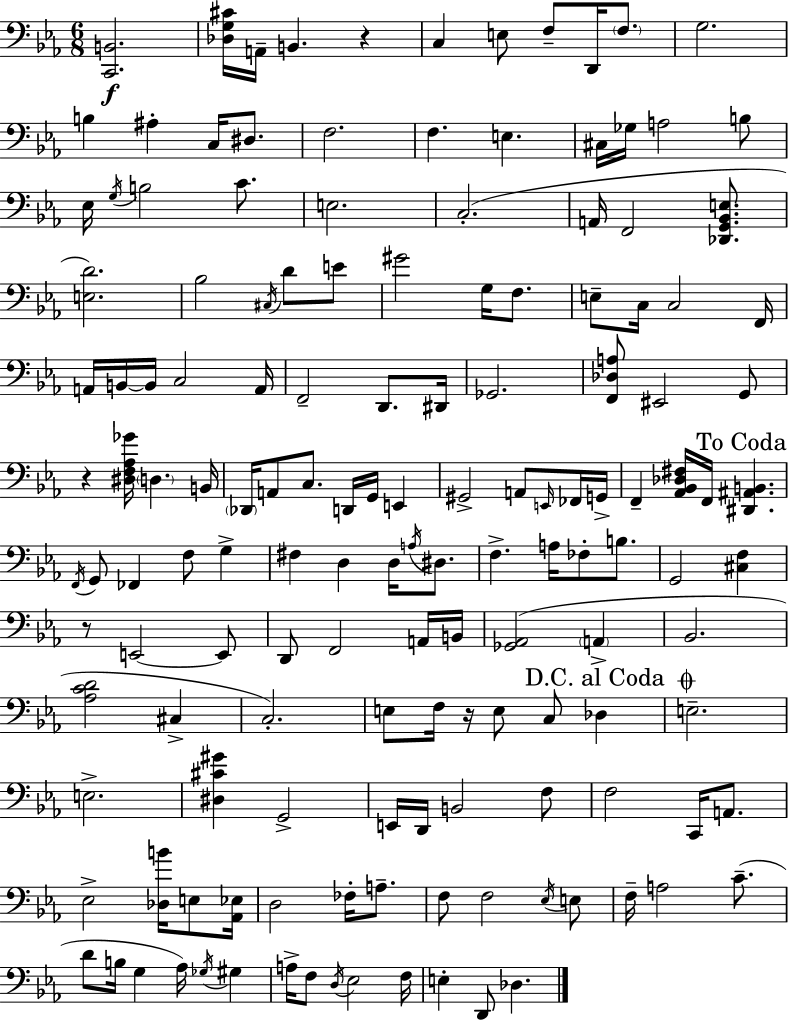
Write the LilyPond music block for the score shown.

{
  \clef bass
  \numericTimeSignature
  \time 6/8
  \key c \minor
  <c, b,>2.\f | <des g cis'>16 a,16-- b,4. r4 | c4 e8 f8-- d,16 \parenthesize f8. | g2. | \break b4 ais4-. c16 dis8. | f2. | f4. e4. | cis16 ges16 a2 b8 | \break ees16 \acciaccatura { g16 } b2 c'8. | e2. | c2.-.( | a,16 f,2 <des, g, bes, e>8. | \break <e d'>2.) | bes2 \acciaccatura { cis16 } d'8 e'8 | gis'2 g16 f8. | e8-- c16 c2 f,16 | \break a,16 b,16~ b,16 c2 a,16 | f,2-- d,8. dis,16 | ges,2. | <f, des a>8 eis,2 g,8 | \break r4 <dis f aes ges'>16 \parenthesize d4. b,16 | \parenthesize des,16 a,8 c8. d,16 g,16 e,4 | gis,2-> a,8 \grace { e,16 } fes,16 g,16-> | f,4-- <aes, bes, des fis>16 f,16 <dis, ais, b,>4. | \break \once \override Score.RehearsalMark.break-visibility = #begin-of-line-invisible \once \override Score.RehearsalMark.self-alignment-X = #RIGHT \mark "To Coda" \acciaccatura { f,16 } g,8 fes,4 f8 g4-> | fis4 d4 d16 \acciaccatura { a16 } dis8. | f4.-> a16 fes8-. b8. | g,2 <cis f>4 | \break r8 e,2~ e,8 | d,8 f,2 a,16 b,16 | <ges, aes,>2( \parenthesize a,4-> | bes,2. | \break <aes c' d'>2 cis4-> | c2.-.) | e8 f16 r16 e8 c8 des4 | \once \override Score.RehearsalMark.break-visibility = #begin-of-line-invisible \once \override Score.RehearsalMark.self-alignment-X = #RIGHT \mark "D.C. al Coda" <>^\markup { \musicglyph "scripts.coda" } e2.-- | \break e2.-> | <dis cis' gis'>4 g,2-> | e,16 d,16 b,2 f8 | f2 c,16 a,8. | \break ees2-> <des b'>16 e8 <aes, ees>16 | d2 fes16-. a8.-- | f8 f2 \acciaccatura { ees16 } e8 | f16-- a2 c'8.--( | \break d'8 b16 g4 aes16) \acciaccatura { ges16 } gis4 | a16-> f8 \acciaccatura { d16 } ees2 f16 | e4-. d,8 des4. | \bar "|."
}